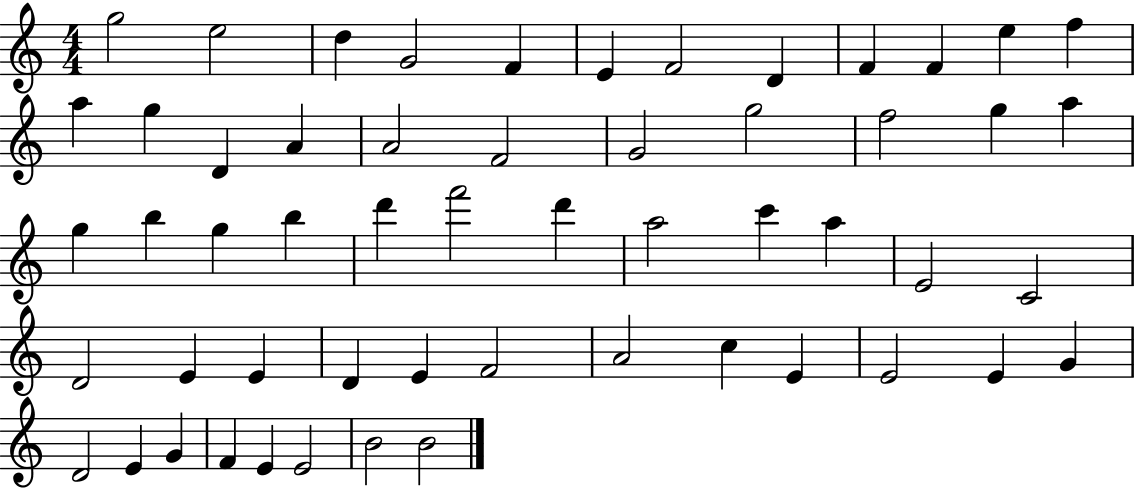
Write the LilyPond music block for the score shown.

{
  \clef treble
  \numericTimeSignature
  \time 4/4
  \key c \major
  g''2 e''2 | d''4 g'2 f'4 | e'4 f'2 d'4 | f'4 f'4 e''4 f''4 | \break a''4 g''4 d'4 a'4 | a'2 f'2 | g'2 g''2 | f''2 g''4 a''4 | \break g''4 b''4 g''4 b''4 | d'''4 f'''2 d'''4 | a''2 c'''4 a''4 | e'2 c'2 | \break d'2 e'4 e'4 | d'4 e'4 f'2 | a'2 c''4 e'4 | e'2 e'4 g'4 | \break d'2 e'4 g'4 | f'4 e'4 e'2 | b'2 b'2 | \bar "|."
}